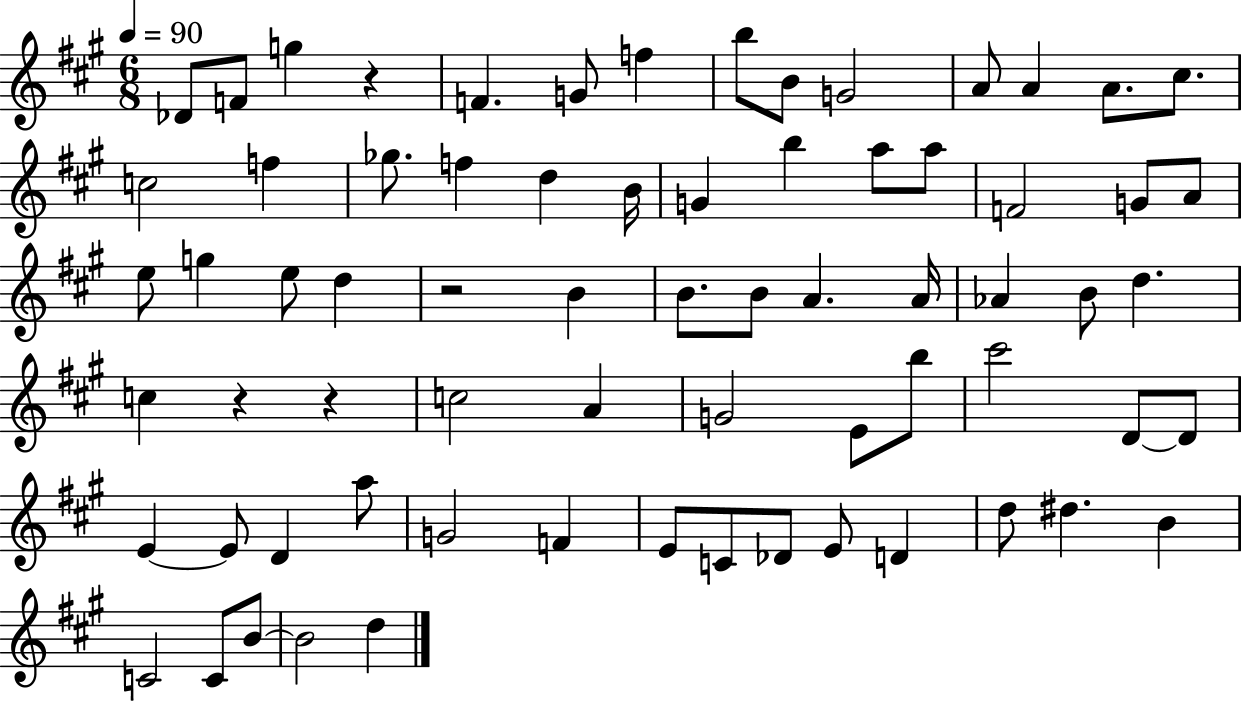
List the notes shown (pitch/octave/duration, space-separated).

Db4/e F4/e G5/q R/q F4/q. G4/e F5/q B5/e B4/e G4/h A4/e A4/q A4/e. C#5/e. C5/h F5/q Gb5/e. F5/q D5/q B4/s G4/q B5/q A5/e A5/e F4/h G4/e A4/e E5/e G5/q E5/e D5/q R/h B4/q B4/e. B4/e A4/q. A4/s Ab4/q B4/e D5/q. C5/q R/q R/q C5/h A4/q G4/h E4/e B5/e C#6/h D4/e D4/e E4/q E4/e D4/q A5/e G4/h F4/q E4/e C4/e Db4/e E4/e D4/q D5/e D#5/q. B4/q C4/h C4/e B4/e B4/h D5/q